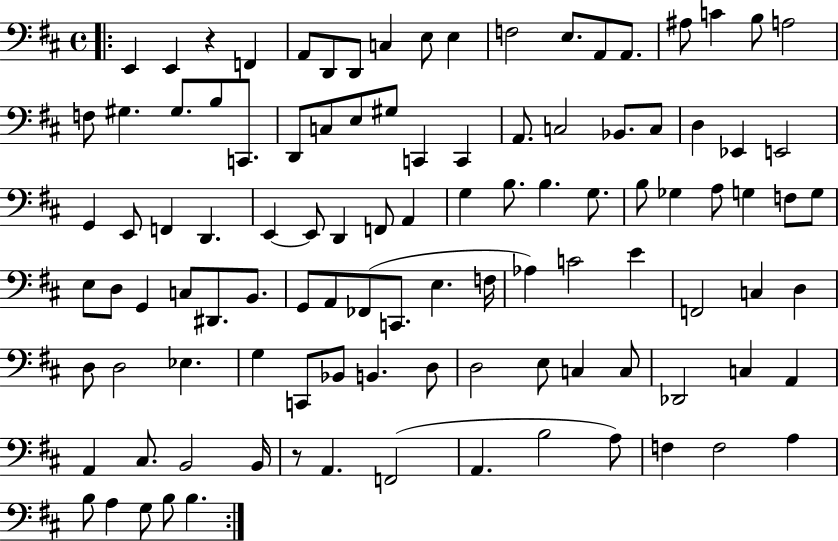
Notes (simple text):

E2/q E2/q R/q F2/q A2/e D2/e D2/e C3/q E3/e E3/q F3/h E3/e. A2/e A2/e. A#3/e C4/q B3/e A3/h F3/e G#3/q. G#3/e. B3/e C2/e. D2/e C3/e E3/e G#3/e C2/q C2/q A2/e. C3/h Bb2/e. C3/e D3/q Eb2/q E2/h G2/q E2/e F2/q D2/q. E2/q E2/e D2/q F2/e A2/q G3/q B3/e. B3/q. G3/e. B3/e Gb3/q A3/e G3/q F3/e G3/e E3/e D3/e G2/q C3/e D#2/e. B2/e. G2/e A2/e Fb2/e C2/e. E3/q. F3/s Ab3/q C4/h E4/q F2/h C3/q D3/q D3/e D3/h Eb3/q. G3/q C2/e Bb2/e B2/q. D3/e D3/h E3/e C3/q C3/e Db2/h C3/q A2/q A2/q C#3/e. B2/h B2/s R/e A2/q. F2/h A2/q. B3/h A3/e F3/q F3/h A3/q B3/e A3/q G3/e B3/e B3/q.